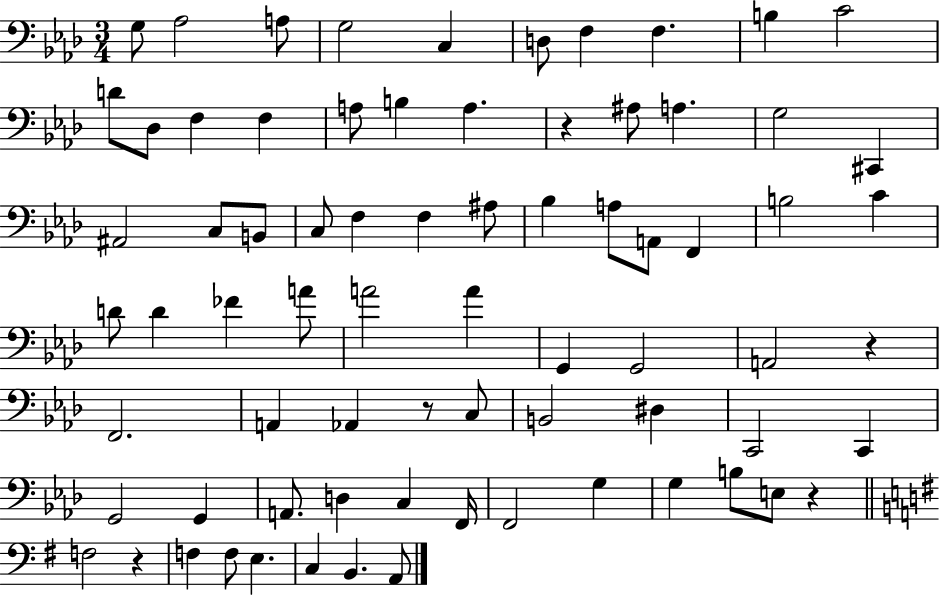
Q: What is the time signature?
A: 3/4